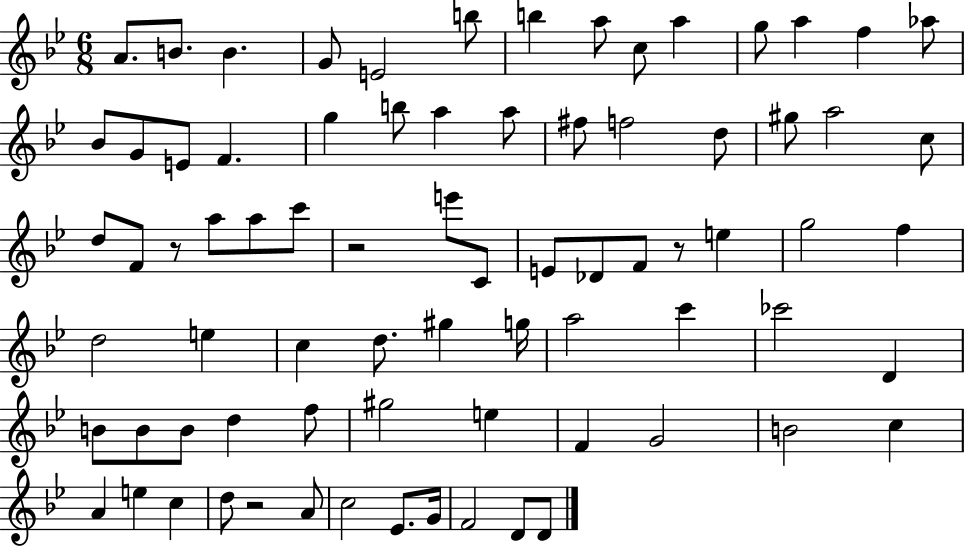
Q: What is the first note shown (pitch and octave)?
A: A4